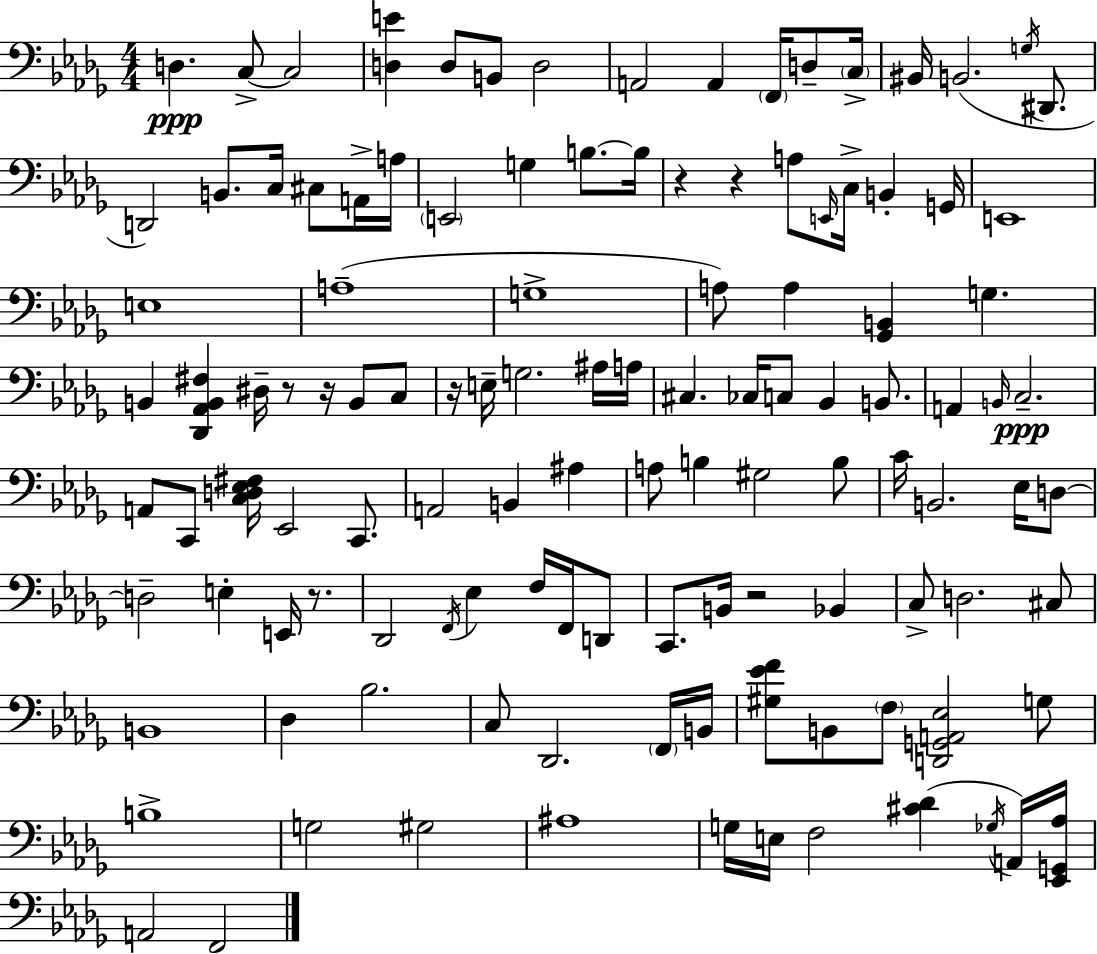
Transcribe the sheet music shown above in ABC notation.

X:1
T:
M:4/4
L:1/8
K:Bbm clef=bass
!ppp!=D,3 !accent!C,- C,4 | [=D,=E]2 =D, =B,, =D,4 | =A,,4 =A,,2 F,,/2 !tenuto!=D, !accent!C,/2 | ^B,,/2 (=B,,6 {/=G,/2} ^D,,3/2 |
=D,,4) =B,,3/2 C,/2 ^C, !accent!=A,,/2 =A,/2 | =E,,4 =G,2 =B,3/2- =B,/2 | z2 z2 =A, {=E,,/2} !accent!C,/2 .=B,,2 =G,,/2 | =E,,8 |
=E,8 | (!tenuto!=A,8 | !accent!=G,8 | =A,) =A,2 [G,,=B,,]2 =G,3 |
=B,,2 [D,,A,,=B,,^F,]2 !tenuto!^D,/2 z z/2 =B,, C, | z/2 !tenuto!=E,/2 =G,6 ^A,/2 =A,/2 | ^C,3 _C,/2 =C, B,,2 =B,,3/2 | =A,,2 {=B,,/2} !ppp!!tenuto!C,6 |
=A,, C,, [C,=D,E,^F,]/2 E,,4 C,,3/2 | =A,,4 =B,,2 ^A,2 | =A, =B,2 ^G,4 =B, | C/2 =B,,6 E,/2 =D,- |
!tenuto!=D,4 .=E,2 =E,,/2 z3/2 | D,,4 {/F,,/2} E,2 F,/2 F,,/2 =D,, | C,,3/2 =B,,/2 z4 _B,,2 | !accent!C, =D,6 ^C, |
=B,,8 | D,2 B,6 | C, D,,6 F,,/2 =B,,/2 | [^G,EF] =B,, F, [=D,,=G,,=A,,E,]4 =G, |
!accent!=B,8 | =G,4 ^G,4 | ^A,8 | =G,/2 =E,/2 F,4 ([^CD]2 {/_G,/2} =A,,/2) [_E,,=G,,_A,]/2 |
=A,,4 F,,4 |]